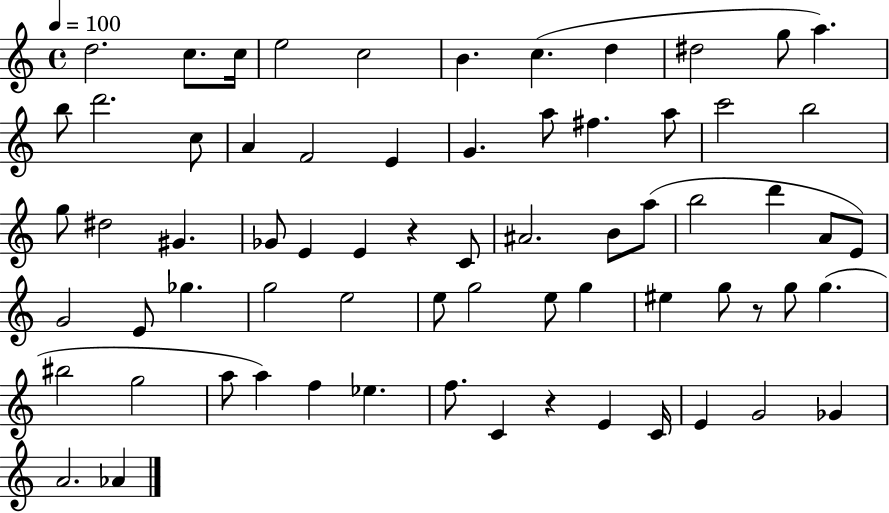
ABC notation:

X:1
T:
M:C
L:1/8
Q:1/4=100
K:C
d6 c3/2 c/2 | e4 c4 | B3 (c3 d2 | ^d4 g a3) |
b d'6 c | A2 F4 E2 | G3 a ^f3 a | c'4 b4 |
g ^d4 ^G3 | _G E2 E2 z2 C | ^A6 B (=a | b4 d'2 A E) |
G4 E _g3 | g4 e4 | e g4 e g2 | ^e2 g z g (g3 |
^b4 g4 | a a2) f2 _e3 | f3/2 C2 z2 E2 C/2 | E2 G4 _G2 |
A6 _A2 |]